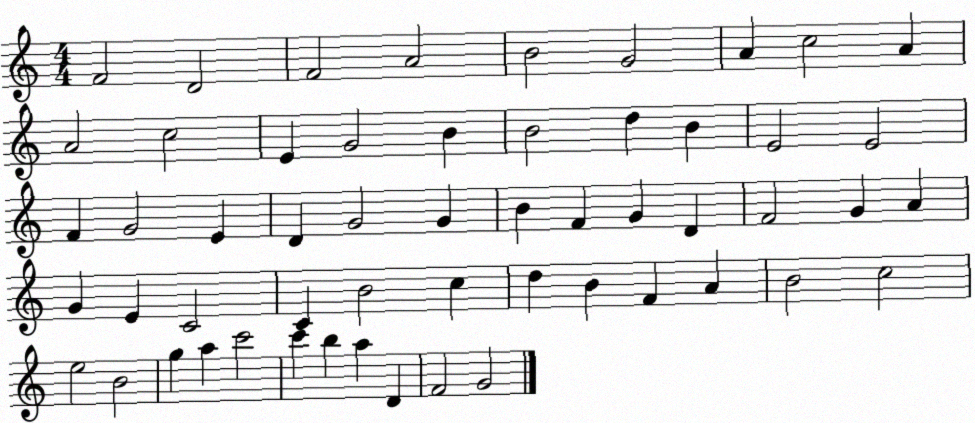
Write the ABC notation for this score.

X:1
T:
M:4/4
L:1/8
K:C
F4 D4 | F4 A4 | B4 G4 | A2 c4 A2 |
A4 c4 | E2 G4 B2 | B4 d2 B2 | E4 E4 |
F2 G4 E2 | D2 G4 G2 | B2 F2 G2 D2 | F4 G2 A2 |
G2 E2 C4 | C2 B4 c2 | d2 B2 F2 A2 | B4 c4 |
e4 B4 | g2 a2 c'4 | c'2 b2 a2 D2 | F4 G4 |]